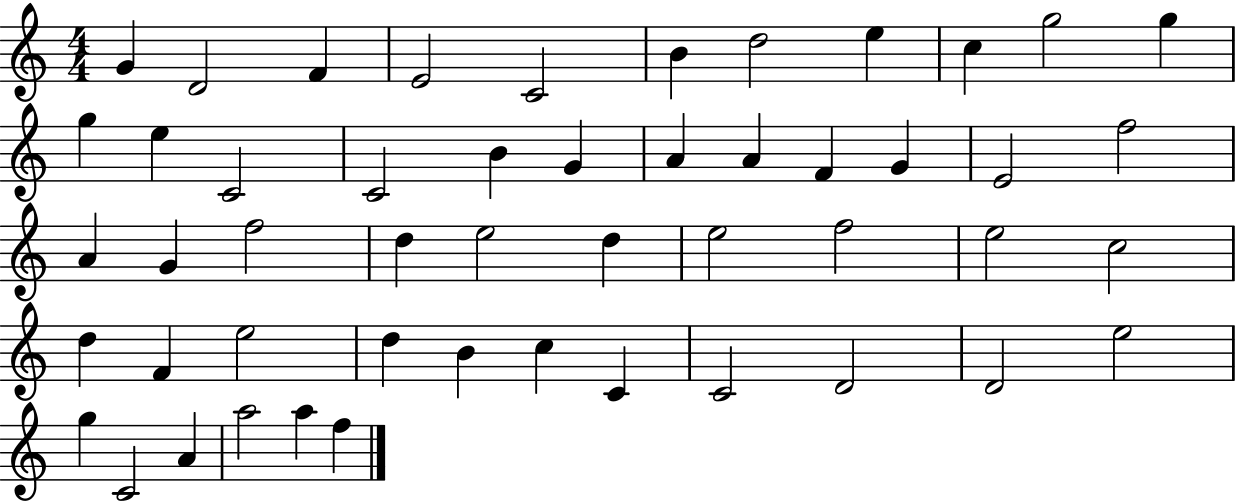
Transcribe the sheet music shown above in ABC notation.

X:1
T:
M:4/4
L:1/8
K:C
G2 D4 F2 | E4 C4 | B2 d4 e2 | c2 g4 g2 |
g2 e2 C4 | C4 B2 G2 | A2 A2 F2 G2 | E4 f4 |
A2 G2 f4 | d2 e4 d2 | e4 f4 | e4 c4 |
d2 F2 e4 | d2 B2 c2 C2 | C4 D4 | D4 e4 |
g2 C4 A2 | a4 a2 f2 |]